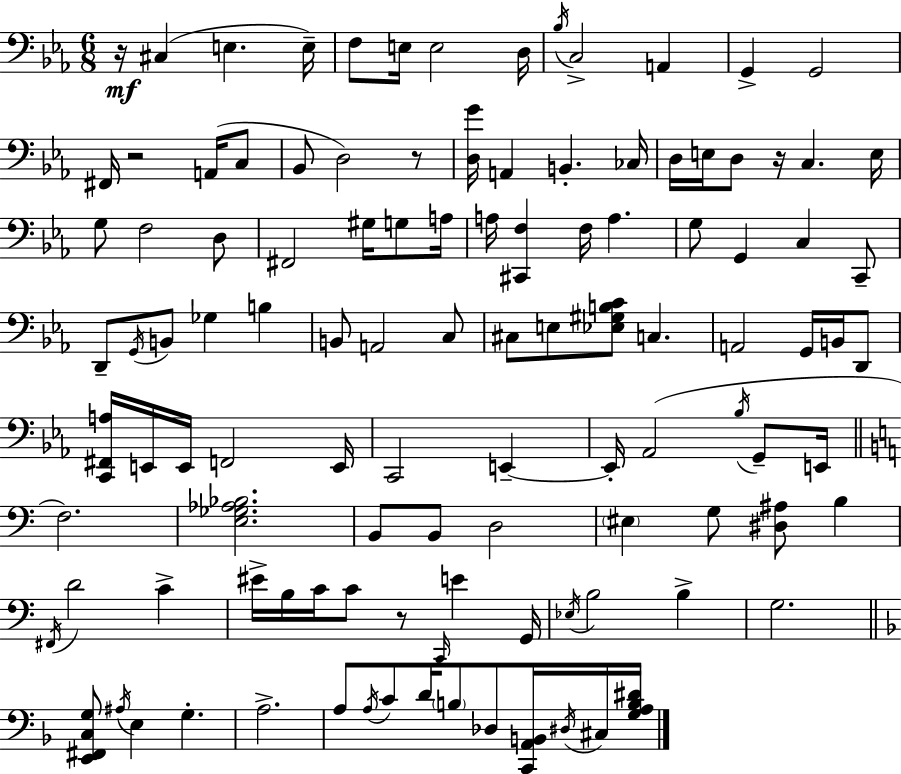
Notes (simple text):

R/s C#3/q E3/q. E3/s F3/e E3/s E3/h D3/s {Bb3/s} C3/h A2/q G2/q G2/h F#2/s R/h A2/s C3/e Bb2/e D3/h R/e [D3,G4]/s A2/q B2/q. Cb3/s D3/s E3/s D3/e R/s C3/q. E3/s G3/e F3/h D3/e F#2/h G#3/s G3/e A3/s A3/s [C#2,F3]/q F3/s A3/q. G3/e G2/q C3/q C2/e D2/e {G2/s} B2/e Gb3/q B3/q B2/e A2/h C3/e C#3/e E3/e [Eb3,G#3,B3,C4]/e C3/q. A2/h G2/s B2/s D2/e [C2,F#2,A3]/s E2/s E2/s F2/h E2/s C2/h E2/q E2/s Ab2/h {Bb3/s} G2/e E2/s F3/h. [E3,Gb3,Ab3,Bb3]/h. B2/e B2/e D3/h E#3/q G3/e [D#3,A#3]/e B3/q {F#2/s} D4/h C4/q E#4/s B3/s C4/s C4/e R/e {C2/s} E4/q G2/s {Eb3/s} B3/h B3/q G3/h. [E2,F#2,C3,G3]/e {A#3/s} E3/q G3/q. A3/h. A3/e {A3/s} C4/e D4/s B3/e Db3/e [C2,A2,B2]/s {D#3/s} C#3/s [G3,A3,B3,D#4]/s